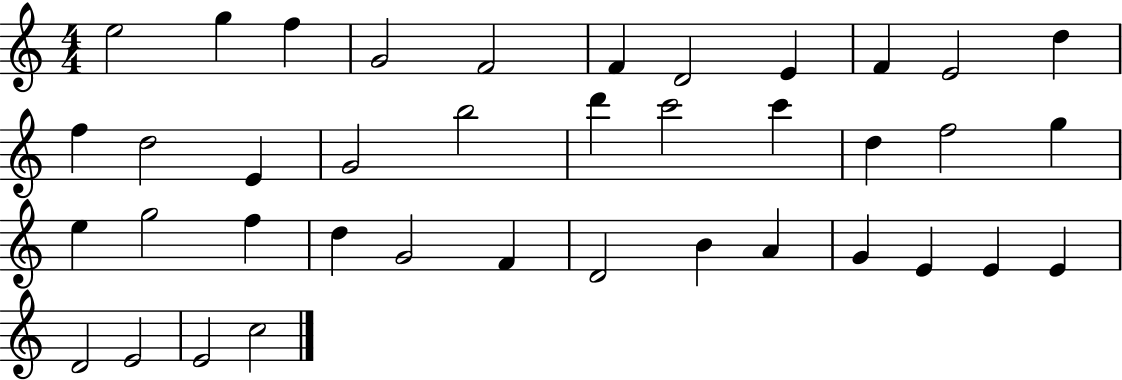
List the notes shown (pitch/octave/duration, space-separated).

E5/h G5/q F5/q G4/h F4/h F4/q D4/h E4/q F4/q E4/h D5/q F5/q D5/h E4/q G4/h B5/h D6/q C6/h C6/q D5/q F5/h G5/q E5/q G5/h F5/q D5/q G4/h F4/q D4/h B4/q A4/q G4/q E4/q E4/q E4/q D4/h E4/h E4/h C5/h